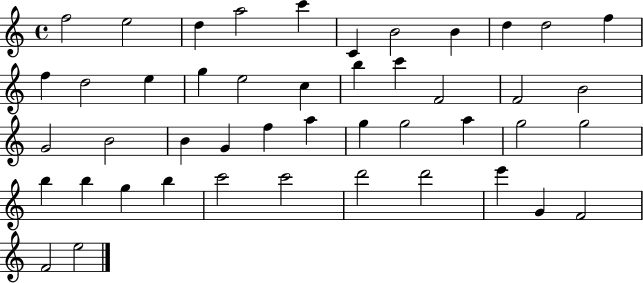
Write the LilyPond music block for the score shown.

{
  \clef treble
  \time 4/4
  \defaultTimeSignature
  \key c \major
  f''2 e''2 | d''4 a''2 c'''4 | c'4 b'2 b'4 | d''4 d''2 f''4 | \break f''4 d''2 e''4 | g''4 e''2 c''4 | b''4 c'''4 f'2 | f'2 b'2 | \break g'2 b'2 | b'4 g'4 f''4 a''4 | g''4 g''2 a''4 | g''2 g''2 | \break b''4 b''4 g''4 b''4 | c'''2 c'''2 | d'''2 d'''2 | e'''4 g'4 f'2 | \break f'2 e''2 | \bar "|."
}